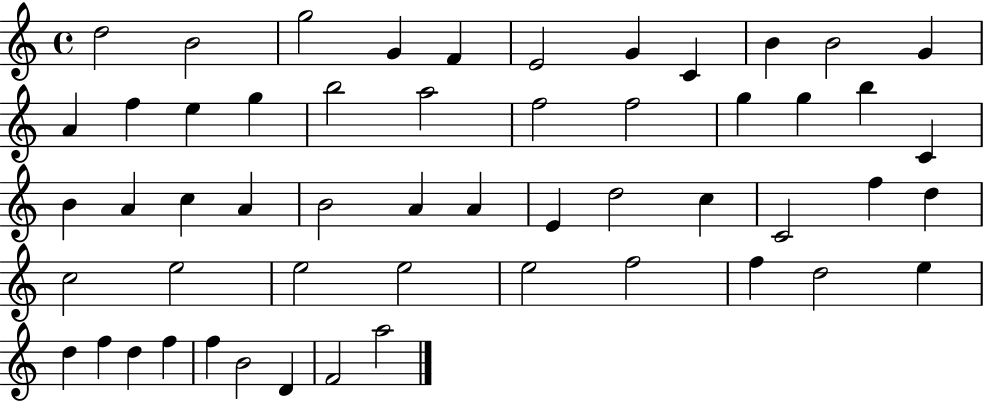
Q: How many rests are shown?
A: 0